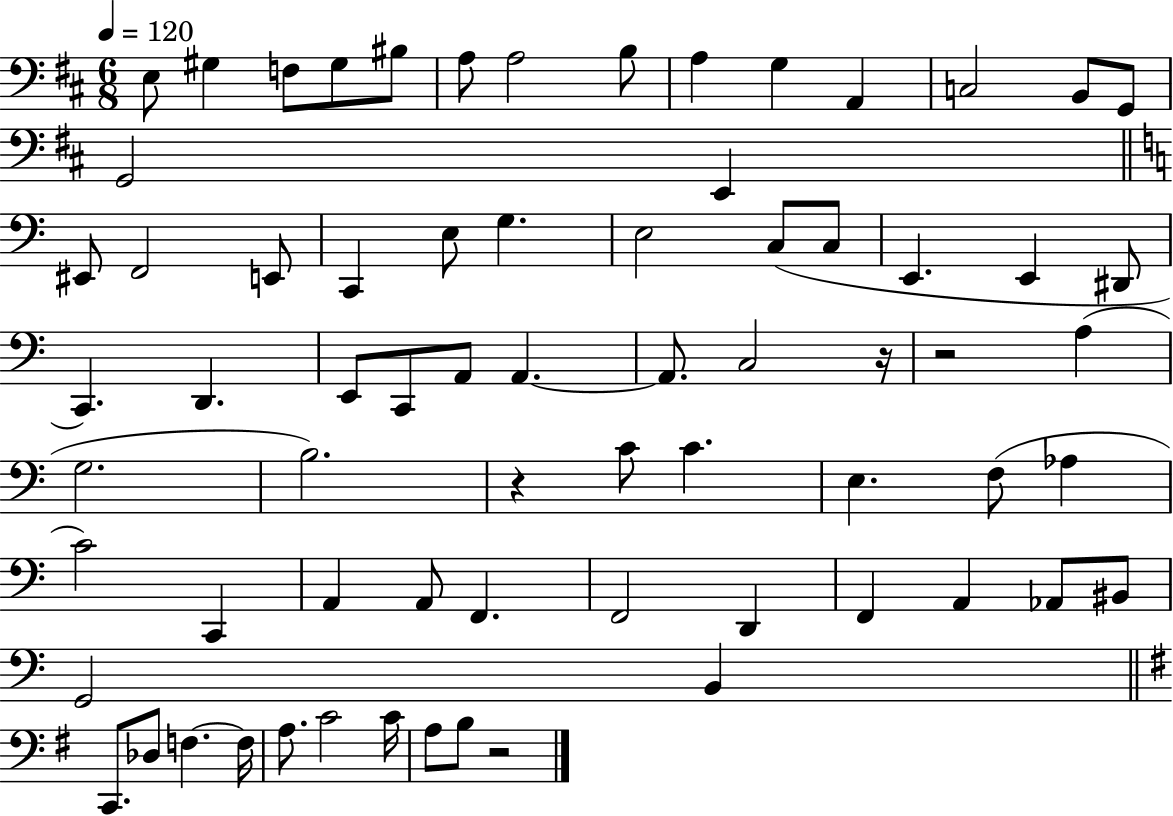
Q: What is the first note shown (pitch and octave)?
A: E3